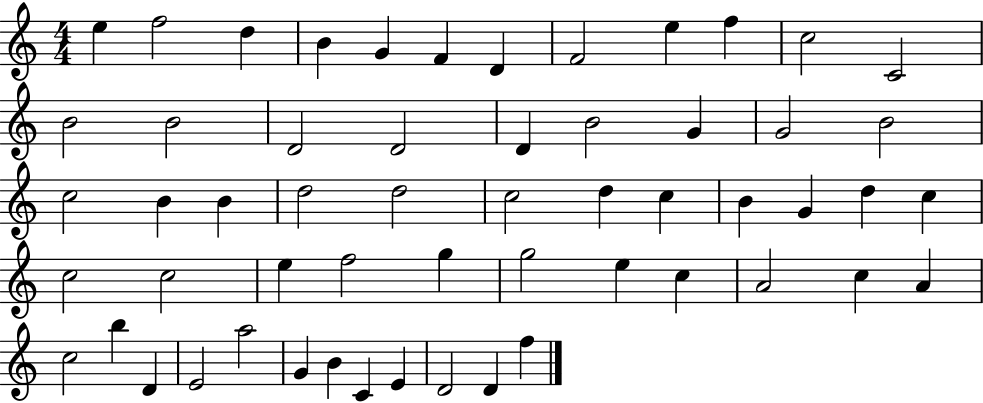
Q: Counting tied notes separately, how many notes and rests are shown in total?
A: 56